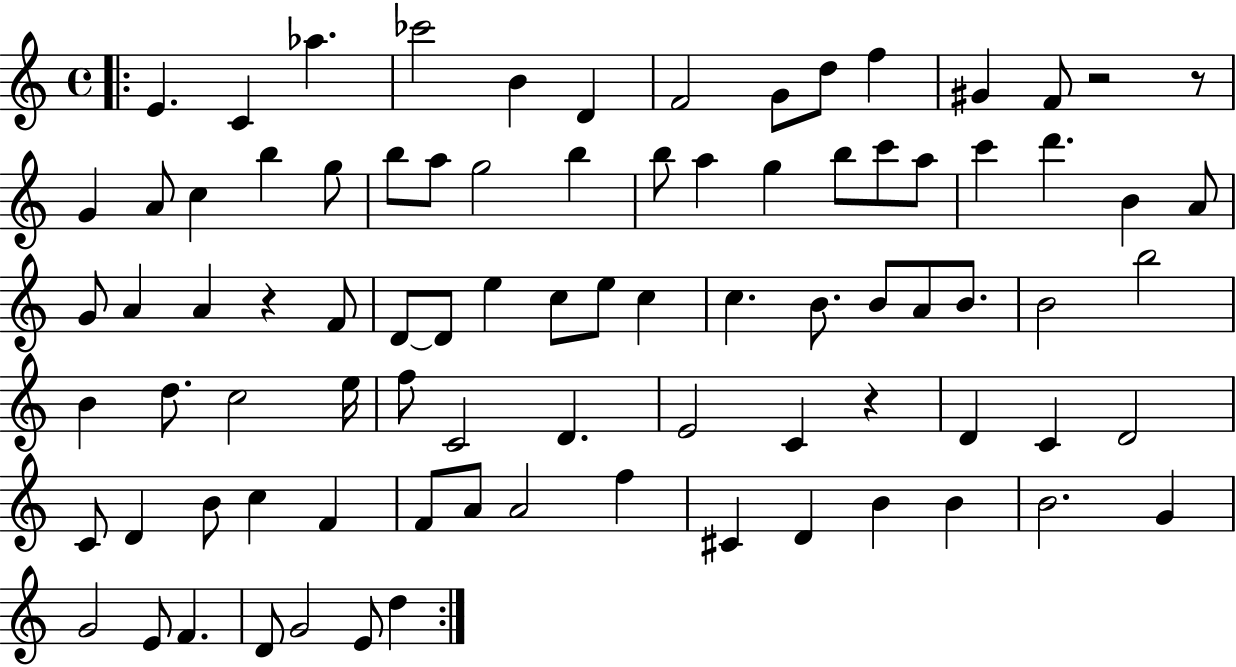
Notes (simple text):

E4/q. C4/q Ab5/q. Cb6/h B4/q D4/q F4/h G4/e D5/e F5/q G#4/q F4/e R/h R/e G4/q A4/e C5/q B5/q G5/e B5/e A5/e G5/h B5/q B5/e A5/q G5/q B5/e C6/e A5/e C6/q D6/q. B4/q A4/e G4/e A4/q A4/q R/q F4/e D4/e D4/e E5/q C5/e E5/e C5/q C5/q. B4/e. B4/e A4/e B4/e. B4/h B5/h B4/q D5/e. C5/h E5/s F5/e C4/h D4/q. E4/h C4/q R/q D4/q C4/q D4/h C4/e D4/q B4/e C5/q F4/q F4/e A4/e A4/h F5/q C#4/q D4/q B4/q B4/q B4/h. G4/q G4/h E4/e F4/q. D4/e G4/h E4/e D5/q